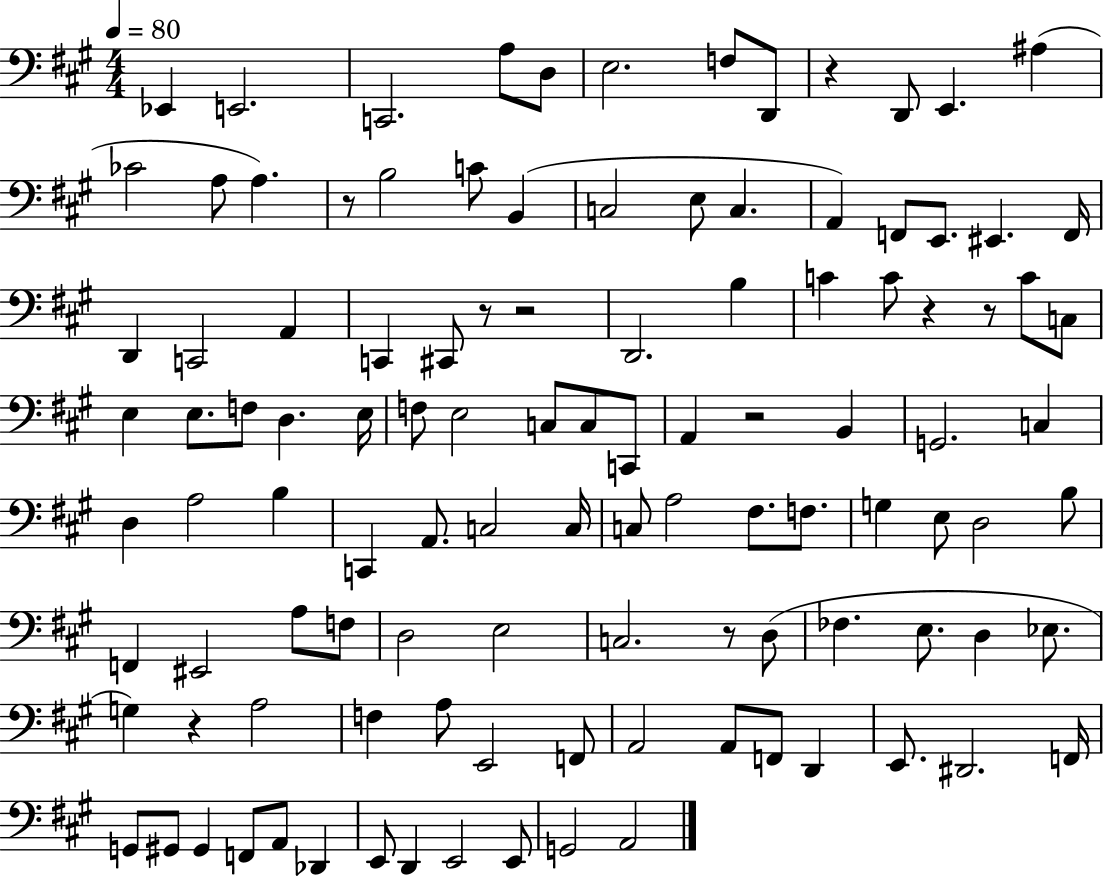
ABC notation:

X:1
T:
M:4/4
L:1/8
Q:1/4=80
K:A clef=bass
_E,,2 =E,,6 | =C,,6 A, D, | E,6 =F, D,, | z2 D,, E,,3 (^A,2 |
_C4 A, A,3) | z B,4 =C (B,,2 | =C,4 E, =C,3 | A,,2) =F,, E,,3/2 ^E,,3 =F,,/2 |
D,,2 =C,,4 A,,2 | =C,,2 ^C,, z z4 | D,,6 B,2 | =C2 =C z2 z =C =C, |
E,2 E,3/2 =F, D,3 E,/2 | =F, E,4 =C, =C, =C,, | A,,2 z4 B,,2 | =G,,6 =C,2 |
D,2 A,4 B,2 | =C,,2 A,,3/2 =C,4 =C,/2 | =C, A,4 F,3/2 =F,3/2 | =G,2 E, D,4 B, |
=F,,2 ^E,,4 A, =F, | D,4 E,4 | =C,6 z (D, | _F,3 E,3/2 D,2 _E,3/2 |
=G,2) z2 A,4 | =F,2 A, E,,4 =F,, | A,,4 A,, =F,, D,,2 | E,,3/2 ^D,,6 =F,,/2 |
=G,, ^G,, ^G,,2 =F,, A,, _D,,2 | E,, D,,2 E,,4 E,, | =G,,4 A,,4 |]